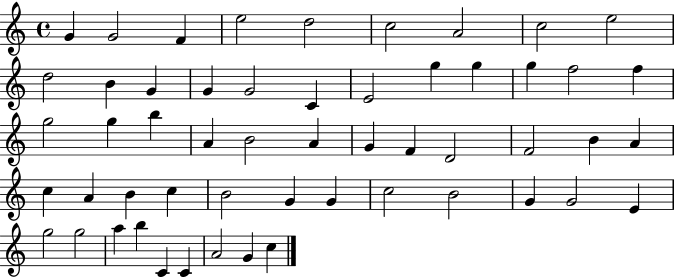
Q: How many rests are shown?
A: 0